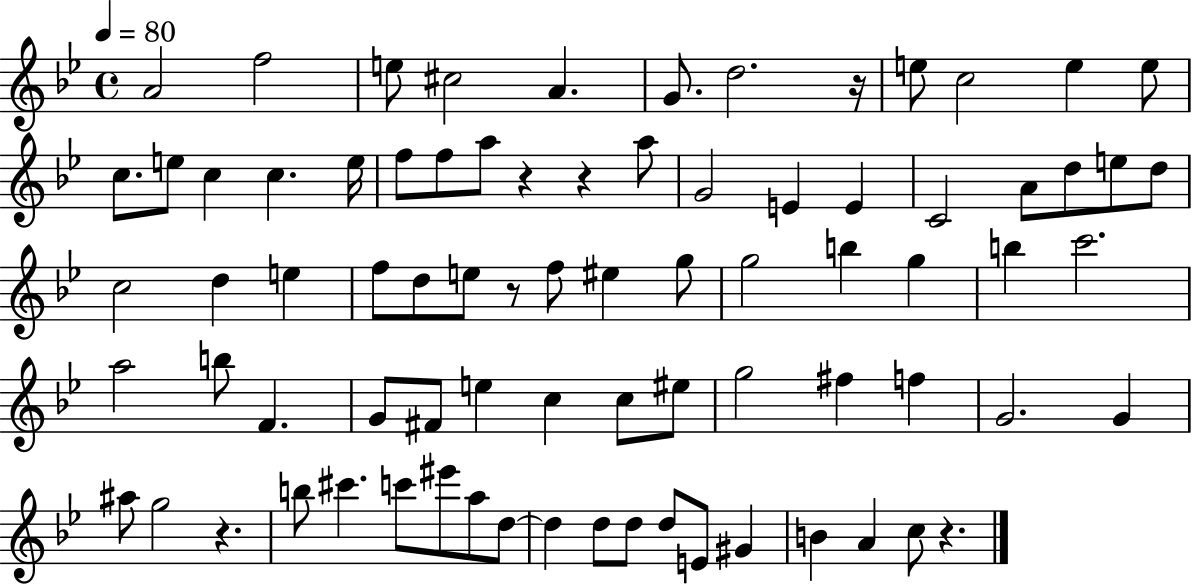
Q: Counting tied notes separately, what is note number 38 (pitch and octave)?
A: G5